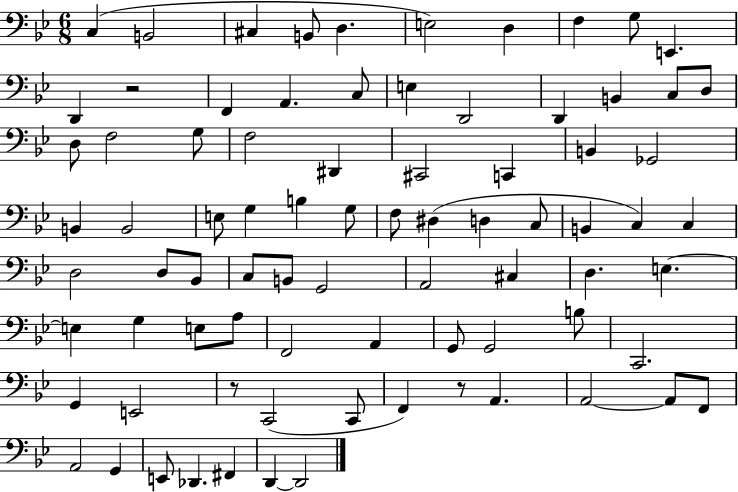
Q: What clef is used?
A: bass